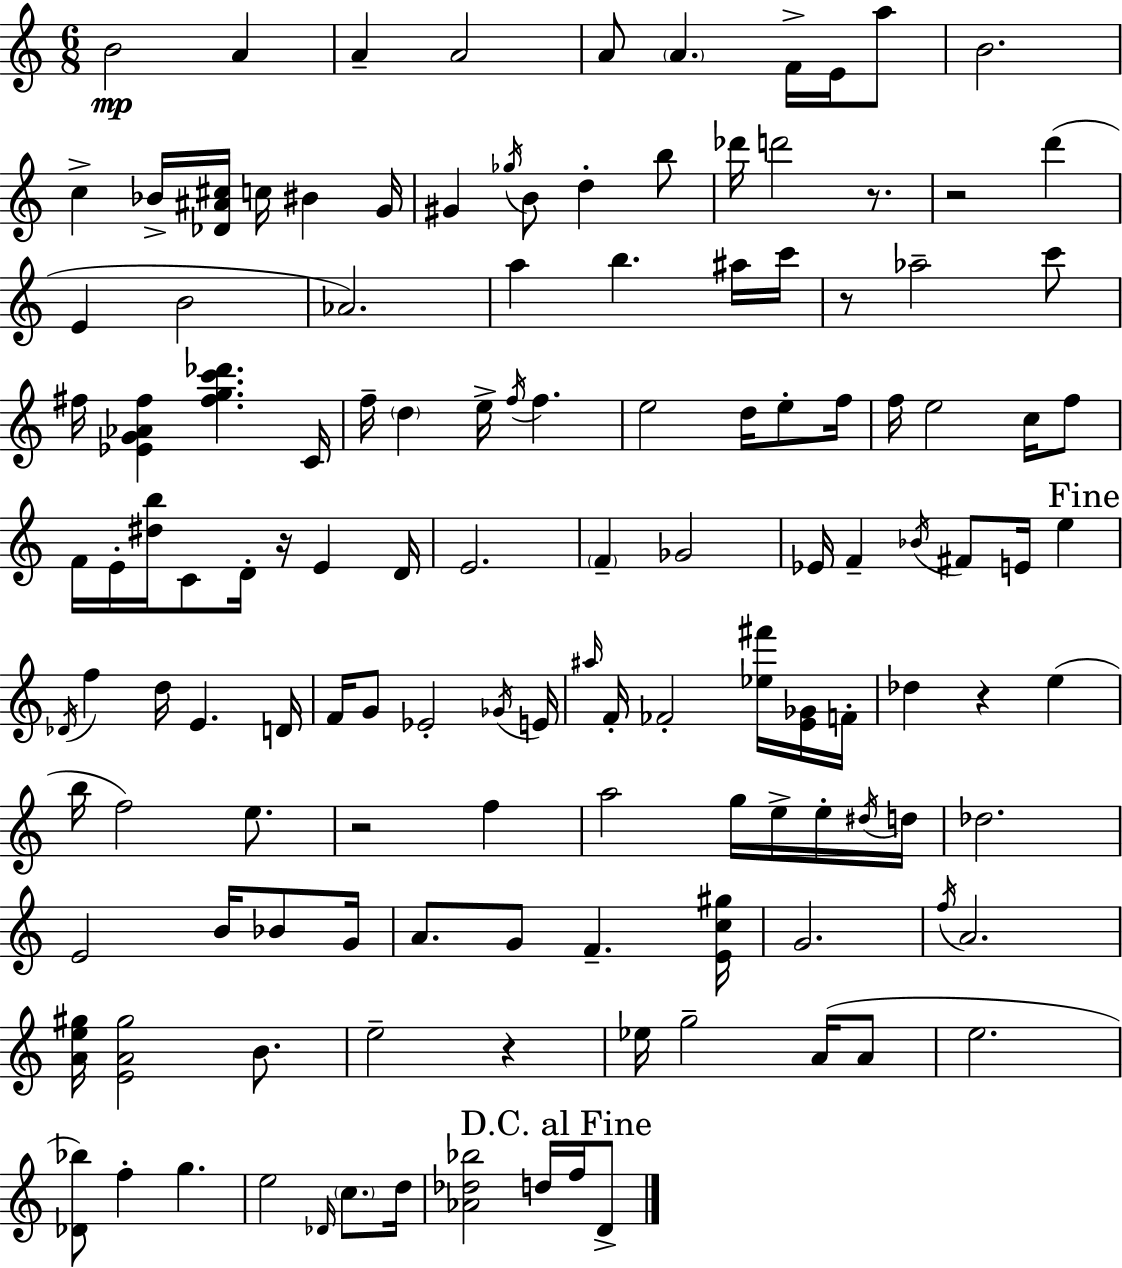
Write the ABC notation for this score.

X:1
T:
M:6/8
L:1/8
K:Am
!mp!B4 A2 | !tenuto!A2 A4 | A A3 !accent!F/2 E/2 a | B6 |
!accent!c2 !accent!_B/2 [_D^A^c]/2 =c/2 ^B2 G/2 | ^G2 {/_g/2} B .d2 b | _d'/2 =d'4 z3/2 | z4 (d'2 |
E2 B4 | _A6) | a2 b3 ^a/2 c'/2 | z !tenuto!_a4 c' |
^f/2 [_EG_A^f]2 [^fgc'_d']3 C/2 | !tenuto!f/2 d2 !accent!e/2 {/f/2} f3 | e4 d/2 .e f/2 | f/2 e4 c/2 f |
F/2 .E/2 [^db]/2 C .=D/2 z/2 E2 =D/2 | E6 | !tenuto!F2 _G4 | _E/2 !tenuto!F2 {/_B/2} ^F =E/2 =e2 "^Fine"|
{/_D/2} f2 =d/2 E3 =D/2 | F/2 G ._E4 {/_G/2} =E/2 | {^a/2} .F/2 ._F4 [_e^f']/2 [=E_G]/2 .=F/2 | _d2 z2 (e2 |
b/2 f4) e3/2 | z4 f2 | a4 g/2 !accent!e/2 .e/2 {/^d/2} =d/2 | _d6 |
E4 B/2 _B G/2 | A3/2 G !tenuto!F3 [Ec^g]/2 | G6 | {/f/2} A6 |
[Ae^g]/2 [EA^g]4 B3/2 | !tenuto!e4 z2 | _e/2 !tenuto!g4 (A/2 A | e6 |
[_D_b]) .f2 g3 | e4 {_D/2} c3/2 =d/2 | [_A_d_b]4 =d/2 f/2 !accent!=D "^D.C. al Fine"|]